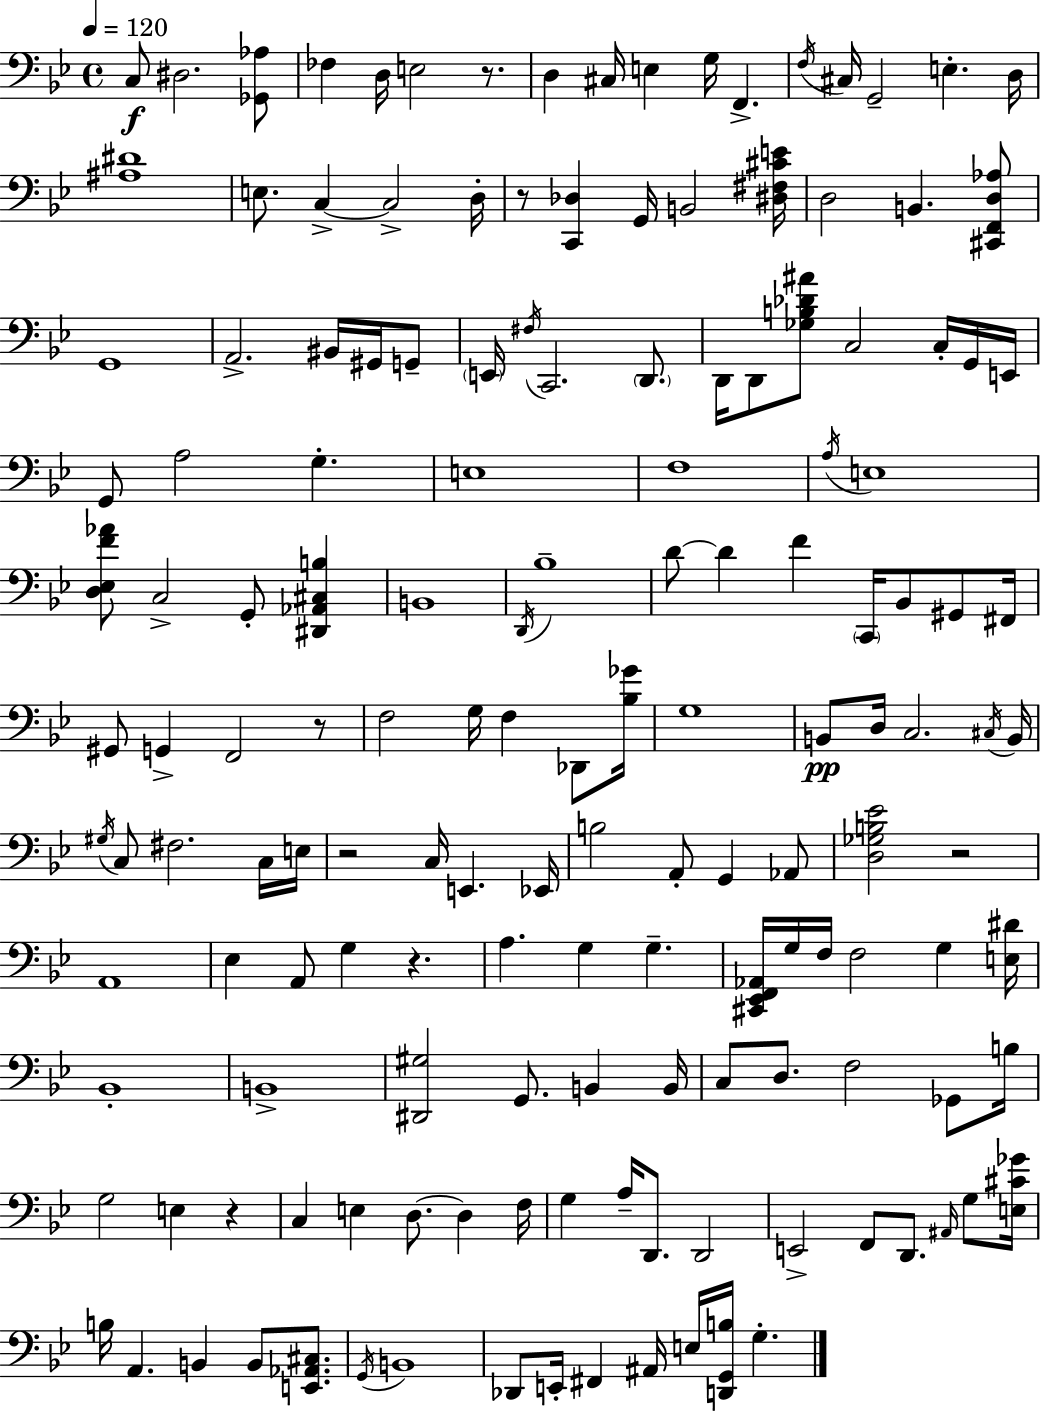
C3/e D#3/h. [Gb2,Ab3]/e Fb3/q D3/s E3/h R/e. D3/q C#3/s E3/q G3/s F2/q. {F3/s} C#3/s G2/h E3/q. D3/s [A#3,D#4]/w E3/e. C3/q C3/h D3/s R/e [C2,Db3]/q G2/s B2/h [D#3,F#3,C#4,E4]/s D3/h B2/q. [C#2,F2,D3,Ab3]/e G2/w A2/h. B#2/s G#2/s G2/e E2/s {F#3/s} C2/h. D2/e. D2/s D2/e [Gb3,B3,Db4,A#4]/e C3/h C3/s G2/s E2/s G2/e A3/h G3/q. E3/w F3/w {A3/s} E3/w [D3,Eb3,F4,Ab4]/e C3/h G2/e [D#2,Ab2,C#3,B3]/q B2/w {D2/s} Bb3/w D4/e D4/q F4/q C2/s Bb2/e G#2/e F#2/s G#2/e G2/q F2/h R/e F3/h G3/s F3/q Db2/e [Bb3,Gb4]/s G3/w B2/e D3/s C3/h. {C#3/s} B2/s {G#3/s} C3/e F#3/h. C3/s E3/s R/h C3/s E2/q. Eb2/s B3/h A2/e G2/q Ab2/e [D3,Gb3,B3,Eb4]/h R/h A2/w Eb3/q A2/e G3/q R/q. A3/q. G3/q G3/q. [C#2,Eb2,F2,Ab2]/s G3/s F3/s F3/h G3/q [E3,D#4]/s Bb2/w B2/w [D#2,G#3]/h G2/e. B2/q B2/s C3/e D3/e. F3/h Gb2/e B3/s G3/h E3/q R/q C3/q E3/q D3/e. D3/q F3/s G3/q A3/s D2/e. D2/h E2/h F2/e D2/e. {A#2/s} G3/e [E3,C#4,Gb4]/s B3/s A2/q. B2/q B2/e [E2,Ab2,C#3]/e. {G2/s} B2/w Db2/e E2/s F#2/q A#2/s E3/s [D2,G2,B3]/s G3/q.